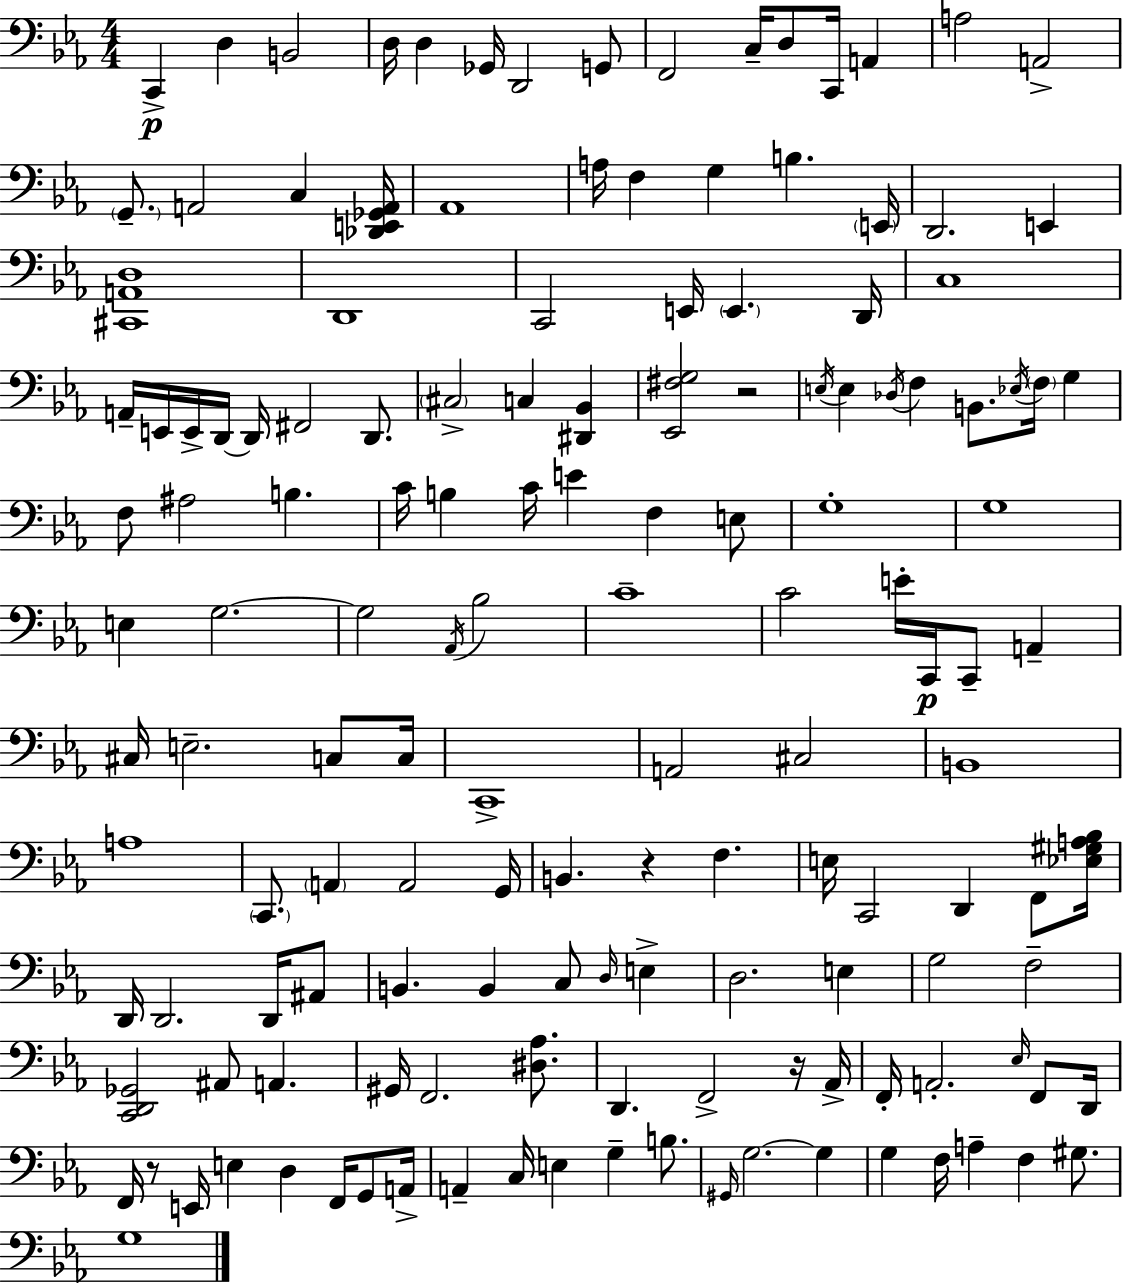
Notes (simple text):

C2/q D3/q B2/h D3/s D3/q Gb2/s D2/h G2/e F2/h C3/s D3/e C2/s A2/q A3/h A2/h G2/e. A2/h C3/q [Db2,E2,Gb2,A2]/s Ab2/w A3/s F3/q G3/q B3/q. E2/s D2/h. E2/q [C#2,A2,D3]/w D2/w C2/h E2/s E2/q. D2/s C3/w A2/s E2/s E2/s D2/s D2/s F#2/h D2/e. C#3/h C3/q [D#2,Bb2]/q [Eb2,F#3,G3]/h R/h {E3/s} E3/q {Db3/s} F3/q B2/e. {Eb3/s} F3/s G3/q F3/e A#3/h B3/q. C4/s B3/q C4/s E4/q F3/q E3/e G3/w G3/w E3/q G3/h. G3/h {Ab2/s} Bb3/h C4/w C4/h E4/s C2/s C2/e A2/q C#3/s E3/h. C3/e C3/s C2/w A2/h C#3/h B2/w A3/w C2/e. A2/q A2/h G2/s B2/q. R/q F3/q. E3/s C2/h D2/q F2/e [Eb3,G#3,A3,Bb3]/s D2/s D2/h. D2/s A#2/e B2/q. B2/q C3/e {D3/s} E3/q D3/h. E3/q G3/h F3/h [C2,D2,Gb2]/h A#2/e A2/q. G#2/s F2/h. [D#3,Ab3]/e. D2/q. F2/h R/s Ab2/s F2/s A2/h. {Eb3/s} F2/e D2/s F2/s R/e E2/s E3/q D3/q F2/s G2/e A2/s A2/q C3/s E3/q G3/q B3/e. {G#2/s} G3/h. G3/q G3/q F3/s A3/q F3/q G#3/e. G3/w